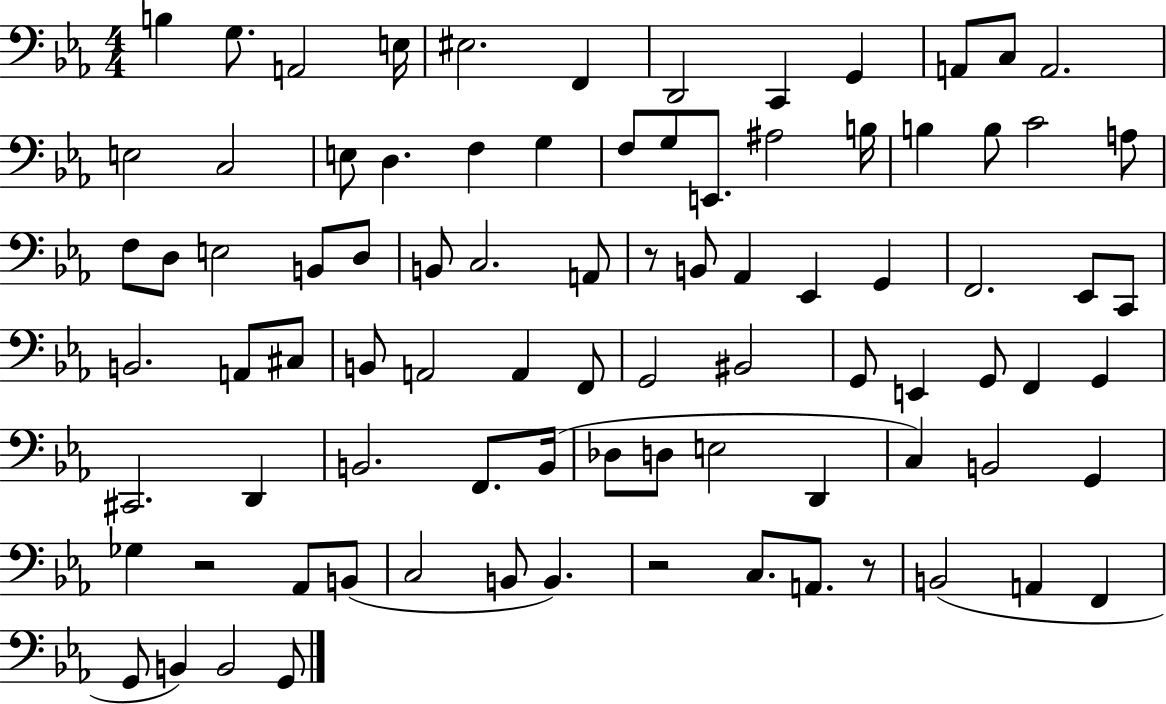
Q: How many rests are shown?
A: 4